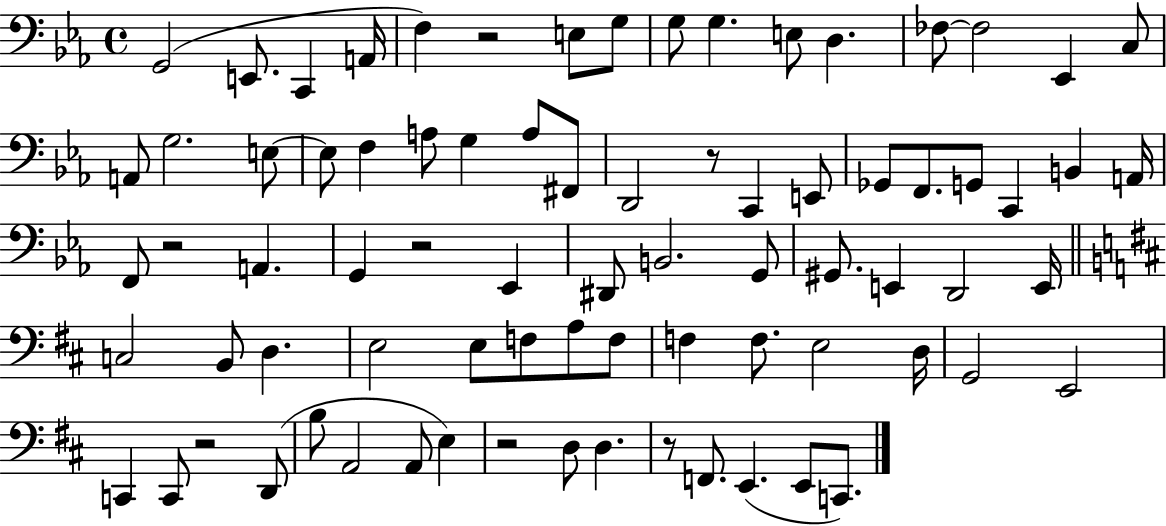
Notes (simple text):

G2/h E2/e. C2/q A2/s F3/q R/h E3/e G3/e G3/e G3/q. E3/e D3/q. Fb3/e Fb3/h Eb2/q C3/e A2/e G3/h. E3/e E3/e F3/q A3/e G3/q A3/e F#2/e D2/h R/e C2/q E2/e Gb2/e F2/e. G2/e C2/q B2/q A2/s F2/e R/h A2/q. G2/q R/h Eb2/q D#2/e B2/h. G2/e G#2/e. E2/q D2/h E2/s C3/h B2/e D3/q. E3/h E3/e F3/e A3/e F3/e F3/q F3/e. E3/h D3/s G2/h E2/h C2/q C2/e R/h D2/e B3/e A2/h A2/e E3/q R/h D3/e D3/q. R/e F2/e. E2/q. E2/e C2/e.